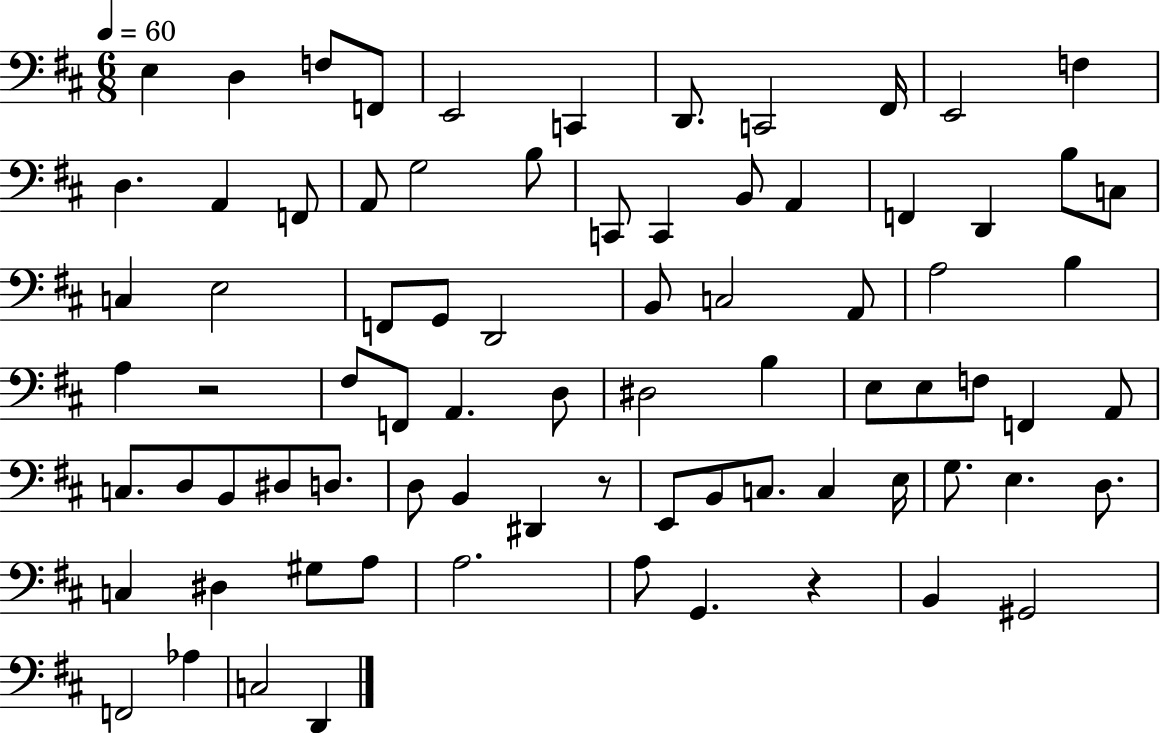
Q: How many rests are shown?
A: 3